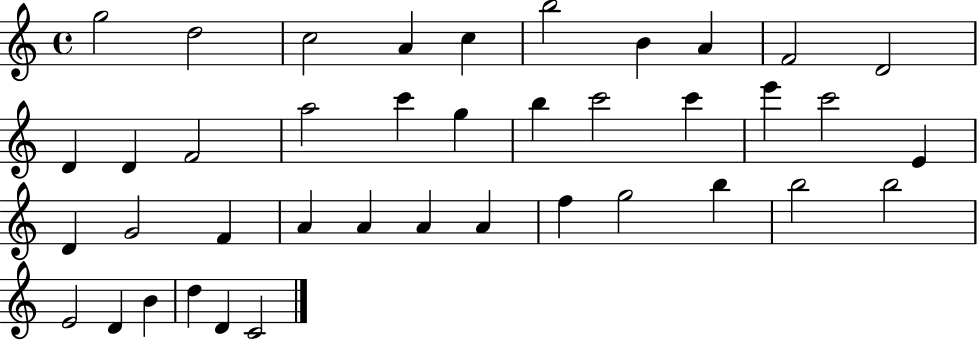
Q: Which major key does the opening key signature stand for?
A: C major